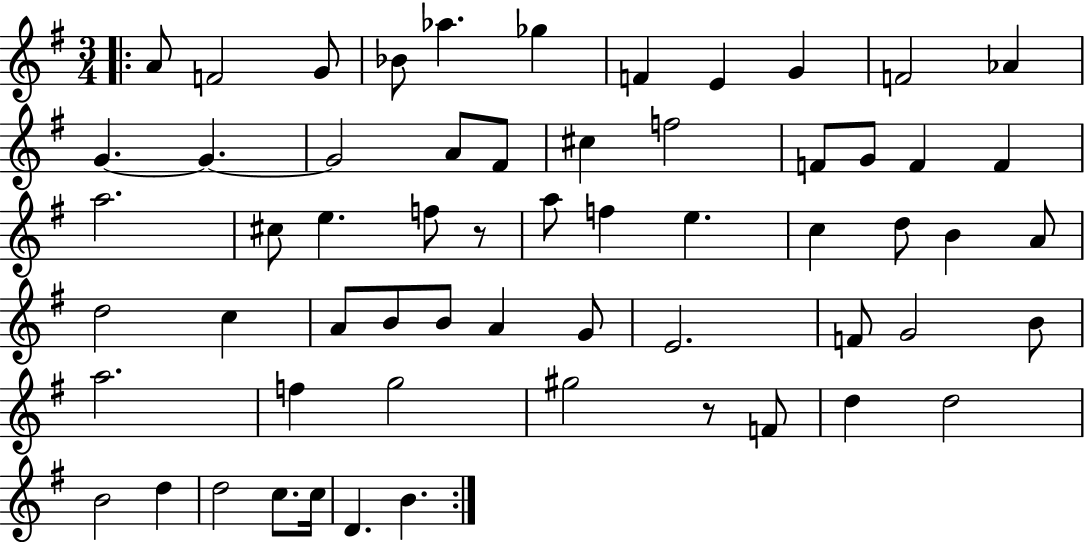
X:1
T:
M:3/4
L:1/8
K:G
|: A =F4 G | _B _a3 _g2 | =F2 E2 G2 | =F4 _A2 |
G3- G3- | G4 A F | ^c2 =f4 | =F G =F2 =F2 |
a6 | ^c e3 =f z | a =f2 e3 | c2 d B2 A |
d4 c2 | A B B A2 G | E6 | =F G4 B |
a6 | =f2 g4 | ^g4 z =F | d2 d4 |
B4 d2 | d4 c3/2 c/2 | D3 B3 :|